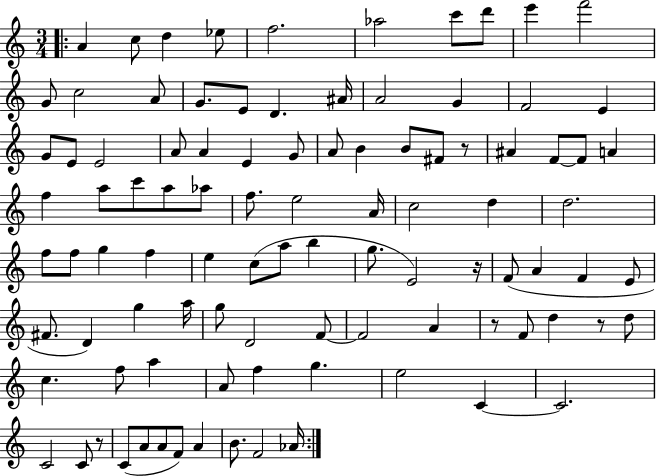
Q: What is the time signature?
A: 3/4